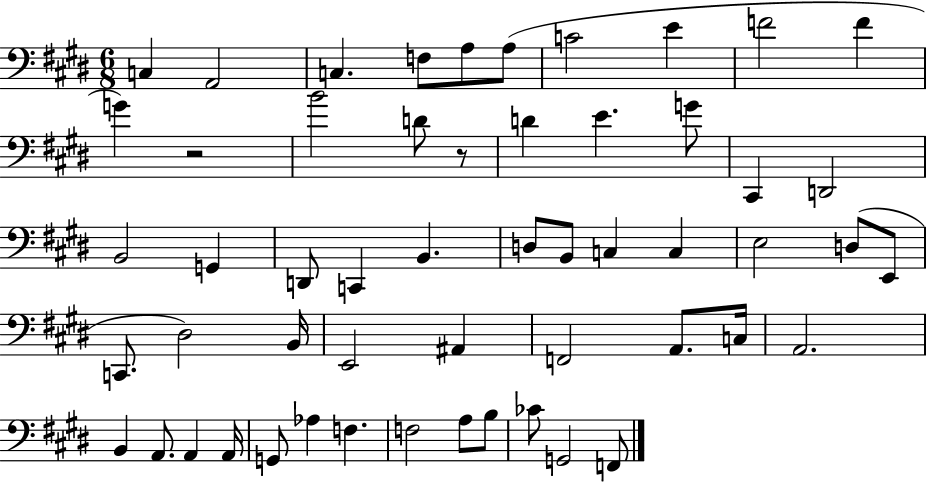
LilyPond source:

{
  \clef bass
  \numericTimeSignature
  \time 6/8
  \key e \major
  c4 a,2 | c4. f8 a8 a8( | c'2 e'4 | f'2 f'4 | \break g'4) r2 | b'2 d'8 r8 | d'4 e'4. g'8 | cis,4 d,2 | \break b,2 g,4 | d,8 c,4 b,4. | d8 b,8 c4 c4 | e2 d8( e,8 | \break c,8. dis2) b,16 | e,2 ais,4 | f,2 a,8. c16 | a,2. | \break b,4 a,8. a,4 a,16 | g,8 aes4 f4. | f2 a8 b8 | ces'8 g,2 f,8 | \break \bar "|."
}